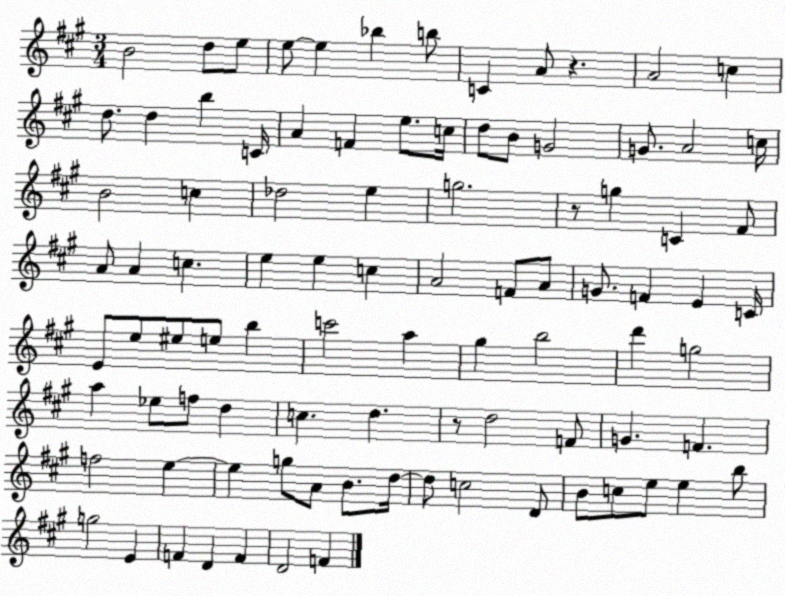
X:1
T:
M:3/4
L:1/8
K:A
B4 d e | e- e2 _b2 =b | =C2 A z3 | A4 =c2 |
d3/2 d2 b2 =C/2 | A2 =F2 e3/2 =c/2 | d B =G4 | =G3/2 A4 =c/2 |
B4 =c2 | _d4 e2 | =g6 | z =g2 =C2 F |
A A2 =c3 | e2 e2 =c2 | A4 =F A | =G3/2 =F2 E2 =C/2 |
E e ^e =e b2 | =c'4 a2 | g2 b4 | d'2 =g4 |
a2 _e =f d2 | =c3 d3 | z d4 =F | =G3 =F3 |
=f4 e2- | e2 =g A B3/2 d/2- | d =c4 D | B =c e e2 b |
=g4 E2 | =F2 D2 =F2 | D4 =F2 |]